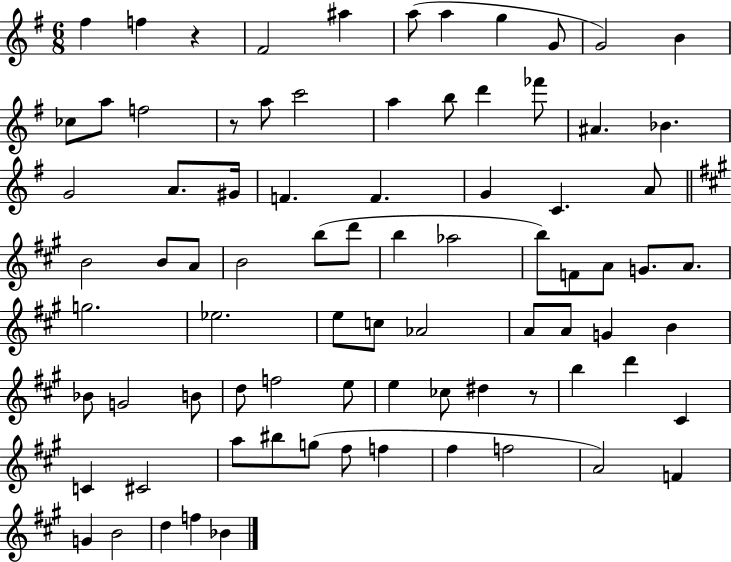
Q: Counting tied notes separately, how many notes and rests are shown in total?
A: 82